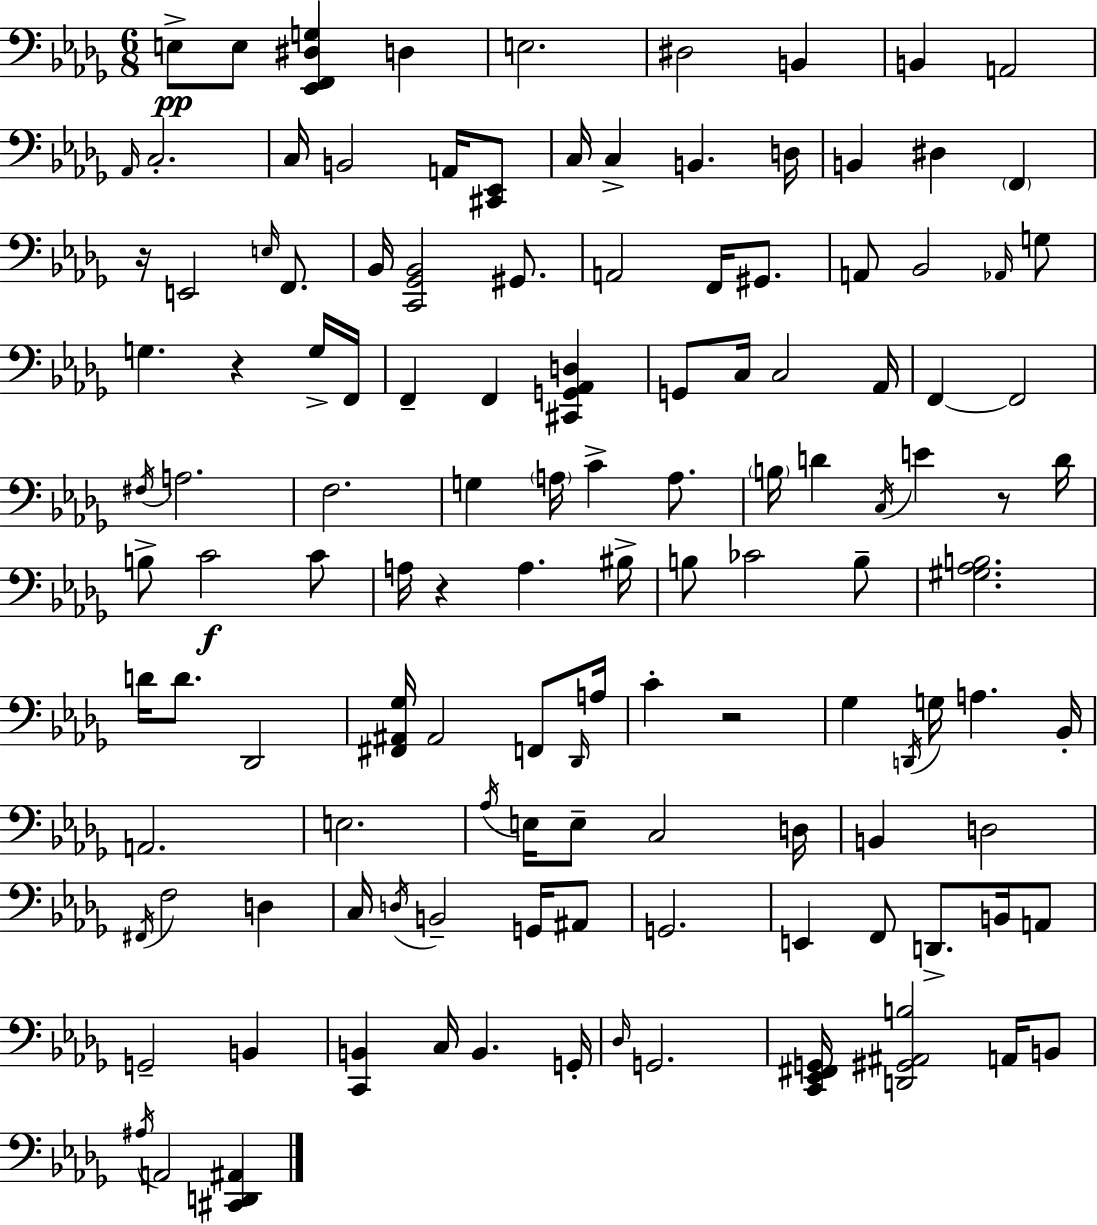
E3/e E3/e [Eb2,F2,D#3,G3]/q D3/q E3/h. D#3/h B2/q B2/q A2/h {Ab2/s} C3/h. C3/s B2/h A2/s [C#2,Eb2]/e C3/s C3/q B2/q. D3/s B2/q D#3/q F2/q R/s E2/h {E3/s} F2/e. Bb2/s [C2,Gb2,Bb2]/h G#2/e. A2/h F2/s G#2/e. A2/e Bb2/h {Ab2/s} G3/e G3/q. R/q G3/s F2/s F2/q F2/q [C#2,G2,Ab2,D3]/q G2/e C3/s C3/h Ab2/s F2/q F2/h {F#3/s} A3/h. F3/h. G3/q A3/s C4/q A3/e. B3/s D4/q {C3/s} E4/q R/e D4/s B3/e C4/h C4/e A3/s R/q A3/q. B#3/s B3/e Cb4/h B3/e [G#3,Ab3,B3]/h. D4/s D4/e. Db2/h [F#2,A#2,Gb3]/s A#2/h F2/e {Db2/s} A3/s C4/q R/h Gb3/q {D2/s} G3/s A3/q. Bb2/s A2/h. E3/h. {Ab3/s} E3/s E3/e C3/h D3/s B2/q D3/h {F#2/s} F3/h D3/q C3/s {D3/s} B2/h G2/s A#2/e G2/h. E2/q F2/e D2/e. B2/s A2/e G2/h B2/q [C2,B2]/q C3/s B2/q. G2/s {Db3/s} G2/h. [C2,Eb2,F#2,G2]/s [D2,G#2,A#2,B3]/h A2/s B2/e {A#3/s} A2/h [C#2,D2,A#2]/q